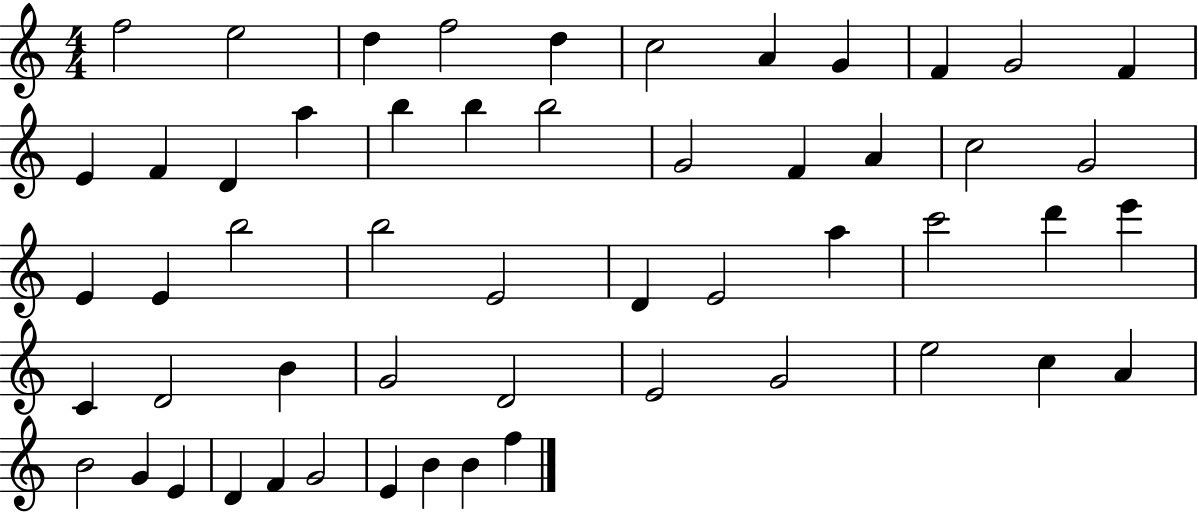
X:1
T:
M:4/4
L:1/8
K:C
f4 e4 | d2 f4 d2 | c4 A2 G2 | F2 G4 F2 |
E2 F2 D2 a2 | b2 b2 b4 | G4 F2 A2 | c4 G4 |
E2 E2 b4 | b4 E4 | D2 E4 a2 | c'4 d'2 e'2 |
C2 D4 B2 | G4 D4 | E4 G4 | e4 c2 A2 |
B4 G2 E2 | D2 F2 G4 | E2 B2 B2 f2 |]